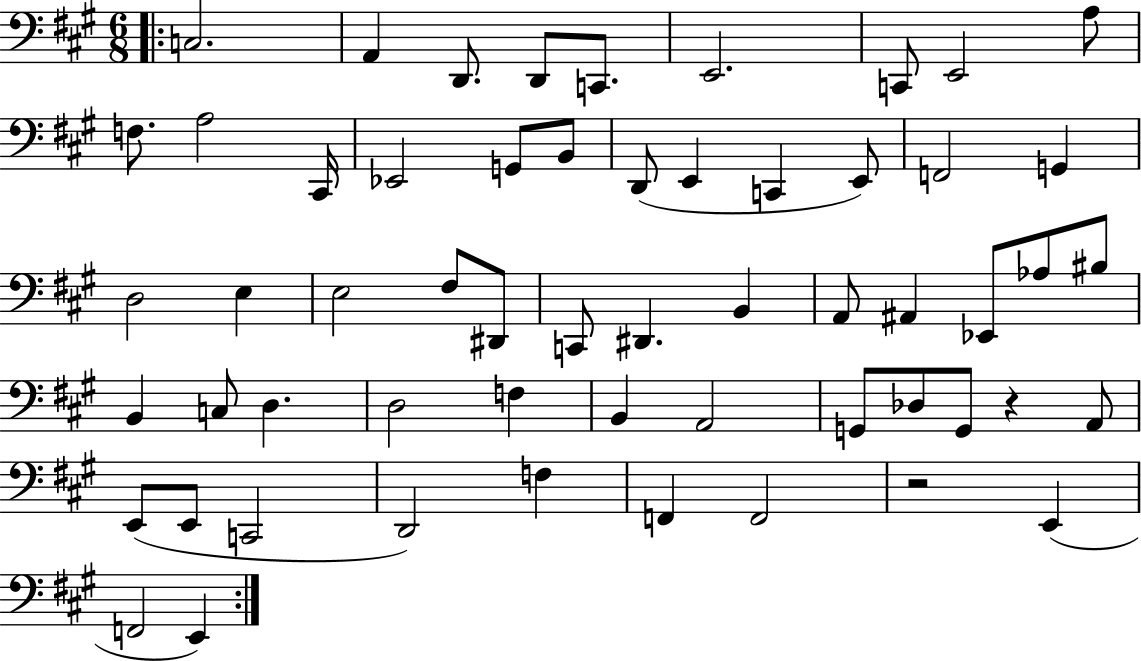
{
  \clef bass
  \numericTimeSignature
  \time 6/8
  \key a \major
  \repeat volta 2 { \bar ".|:" c2. | a,4 d,8. d,8 c,8. | e,2. | c,8 e,2 a8 | \break f8. a2 cis,16 | ees,2 g,8 b,8 | d,8( e,4 c,4 e,8) | f,2 g,4 | \break d2 e4 | e2 fis8 dis,8 | c,8 dis,4. b,4 | a,8 ais,4 ees,8 aes8 bis8 | \break b,4 c8 d4. | d2 f4 | b,4 a,2 | g,8 des8 g,8 r4 a,8 | \break e,8( e,8 c,2 | d,2) f4 | f,4 f,2 | r2 e,4( | \break f,2 e,4) | }
}